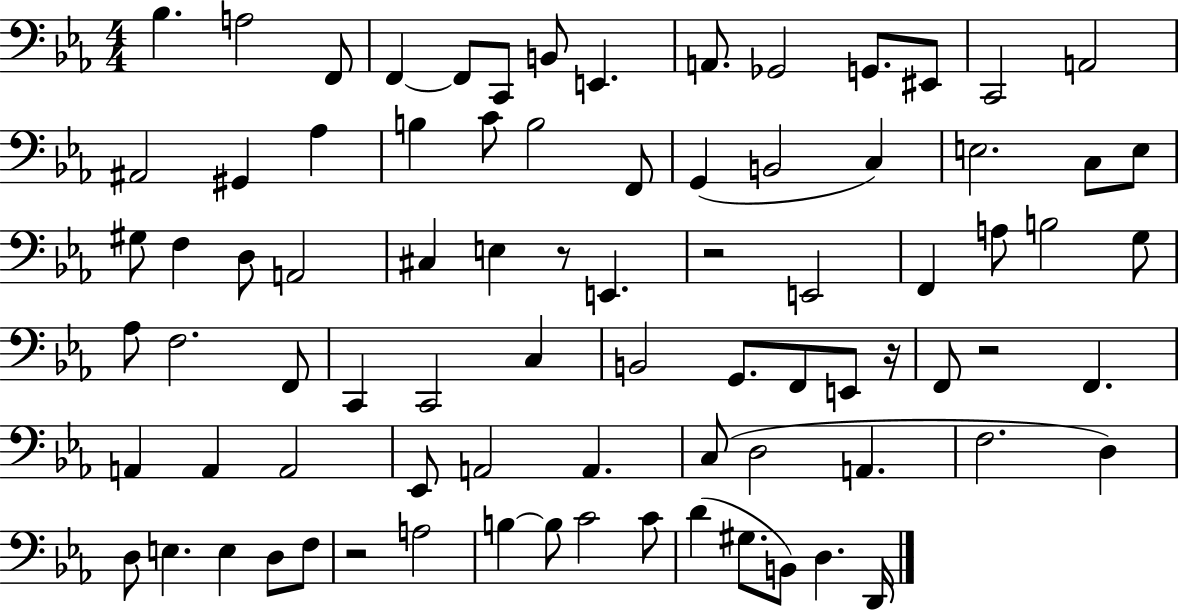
X:1
T:
M:4/4
L:1/8
K:Eb clef=bass
B,3 =A,4 F,, | F,,2- F,, C,, =B,, =E,,3 | =A,,3/2 _G,,4 =G,,3/2 ^E,, | C,,4 =A,,4 |
^A,,4 ^G,,2 _A,2 | =B,2 C =B,4 F,, | (G,,2 =B,,4 C,2) | =E,6 C, =E, |
^G, F,2 D, =A,,4 | ^C,2 =E,2 z =E,,3 | z4 =E,,4 | F,,2 =A, =B,4 G, |
A, F,6 F,, | C,,2 C,,4 C,2 | =B,,4 G,,3/2 F,, =E,, z/2 | F,, z4 F,,3 |
=A,,2 =A,,2 =A,,4 | E,, =A,,4 =A,,3 | (C, D,4 =A,,3 | F,6 D,2) |
D, =E,3 =E,2 D, F, | z4 =A,4 | =B,2- =B, C4 C | (D2 ^G,3/2 =B,,) D,3 D,,/2 |]